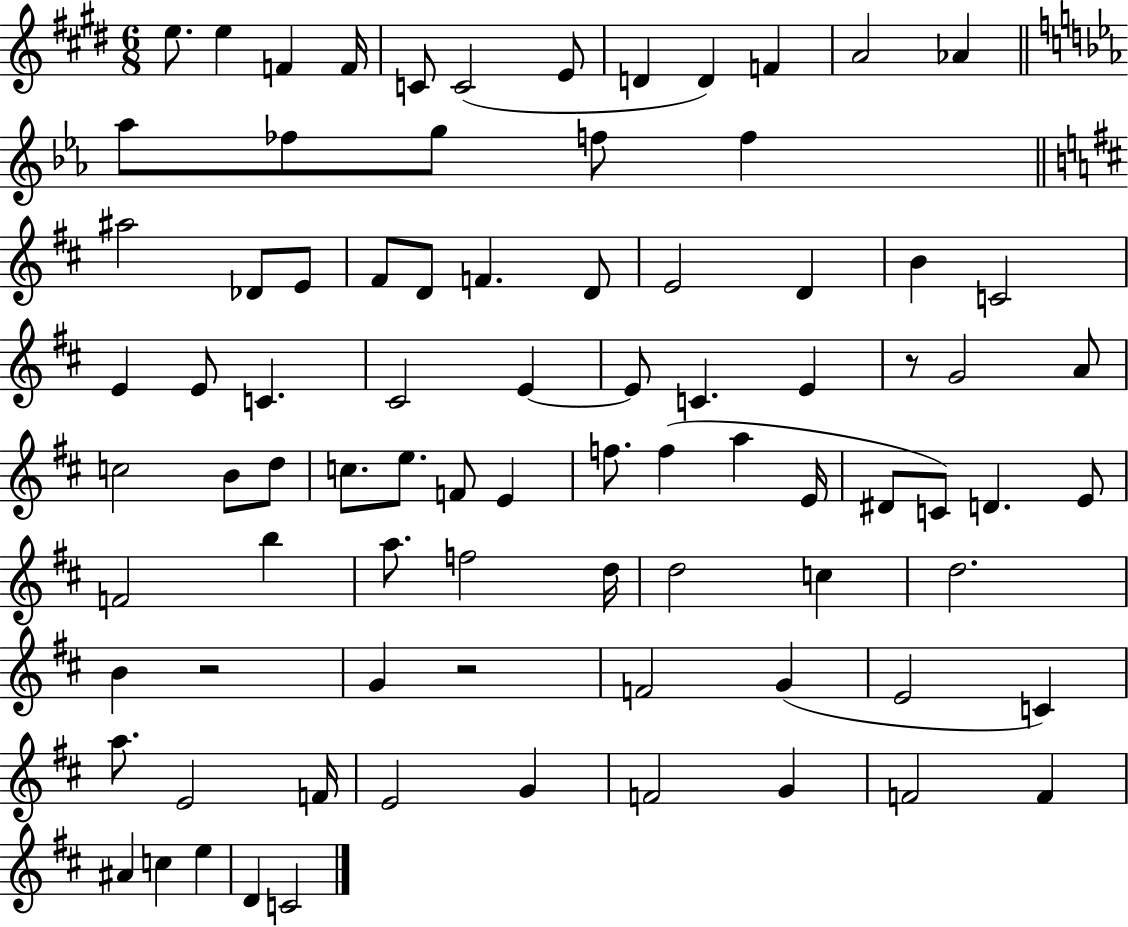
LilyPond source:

{
  \clef treble
  \numericTimeSignature
  \time 6/8
  \key e \major
  e''8. e''4 f'4 f'16 | c'8 c'2( e'8 | d'4 d'4) f'4 | a'2 aes'4 | \break \bar "||" \break \key ees \major aes''8 fes''8 g''8 f''8 f''4 | \bar "||" \break \key b \minor ais''2 des'8 e'8 | fis'8 d'8 f'4. d'8 | e'2 d'4 | b'4 c'2 | \break e'4 e'8 c'4. | cis'2 e'4~ | e'8 c'4. e'4 | r8 g'2 a'8 | \break c''2 b'8 d''8 | c''8. e''8. f'8 e'4 | f''8. f''4( a''4 e'16 | dis'8 c'8) d'4. e'8 | \break f'2 b''4 | a''8. f''2 d''16 | d''2 c''4 | d''2. | \break b'4 r2 | g'4 r2 | f'2 g'4( | e'2 c'4) | \break a''8. e'2 f'16 | e'2 g'4 | f'2 g'4 | f'2 f'4 | \break ais'4 c''4 e''4 | d'4 c'2 | \bar "|."
}